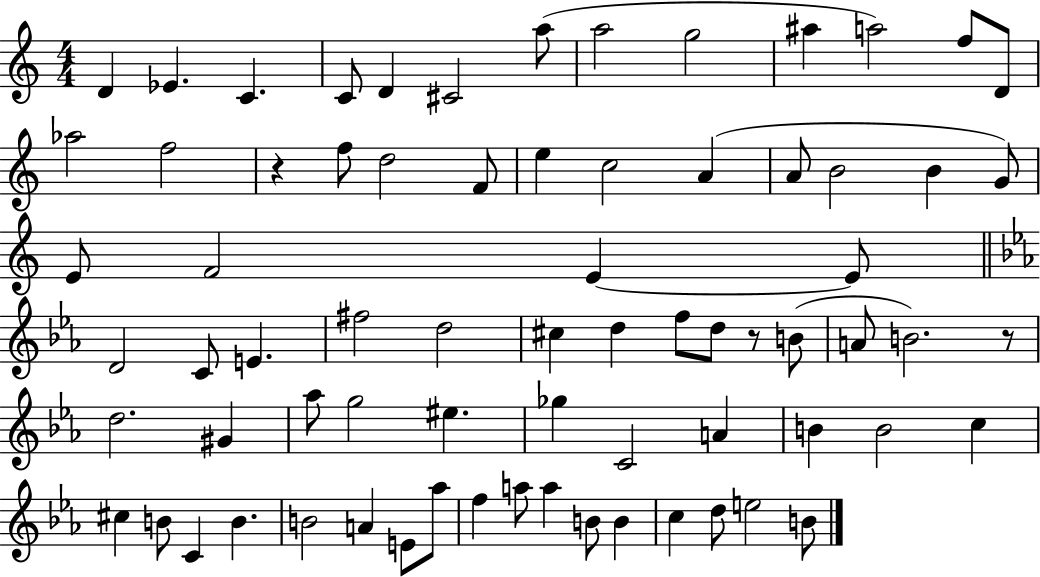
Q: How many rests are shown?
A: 3